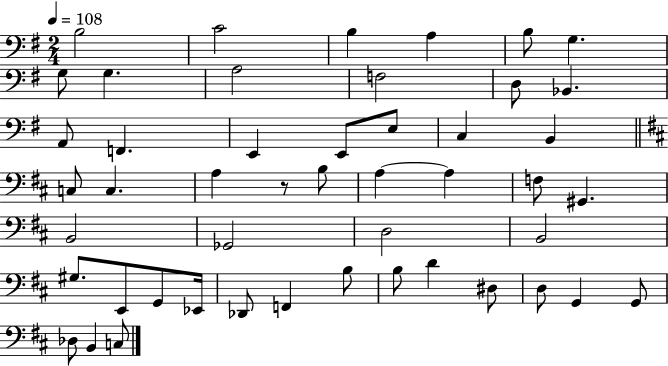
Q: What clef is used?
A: bass